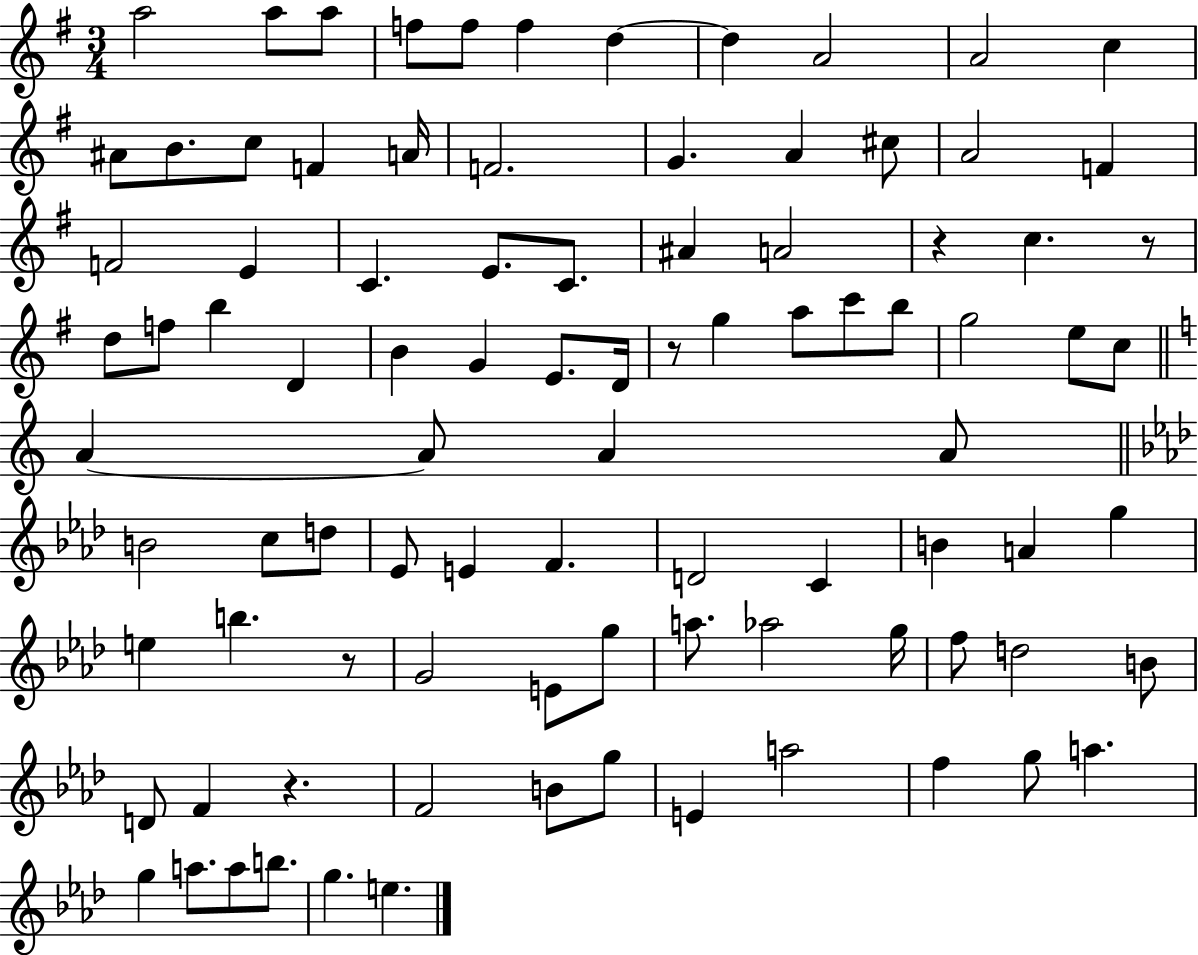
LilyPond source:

{
  \clef treble
  \numericTimeSignature
  \time 3/4
  \key g \major
  a''2 a''8 a''8 | f''8 f''8 f''4 d''4~ | d''4 a'2 | a'2 c''4 | \break ais'8 b'8. c''8 f'4 a'16 | f'2. | g'4. a'4 cis''8 | a'2 f'4 | \break f'2 e'4 | c'4. e'8. c'8. | ais'4 a'2 | r4 c''4. r8 | \break d''8 f''8 b''4 d'4 | b'4 g'4 e'8. d'16 | r8 g''4 a''8 c'''8 b''8 | g''2 e''8 c''8 | \break \bar "||" \break \key a \minor a'4~ a'8 a'4 a'8 | \bar "||" \break \key f \minor b'2 c''8 d''8 | ees'8 e'4 f'4. | d'2 c'4 | b'4 a'4 g''4 | \break e''4 b''4. r8 | g'2 e'8 g''8 | a''8. aes''2 g''16 | f''8 d''2 b'8 | \break d'8 f'4 r4. | f'2 b'8 g''8 | e'4 a''2 | f''4 g''8 a''4. | \break g''4 a''8. a''8 b''8. | g''4. e''4. | \bar "|."
}